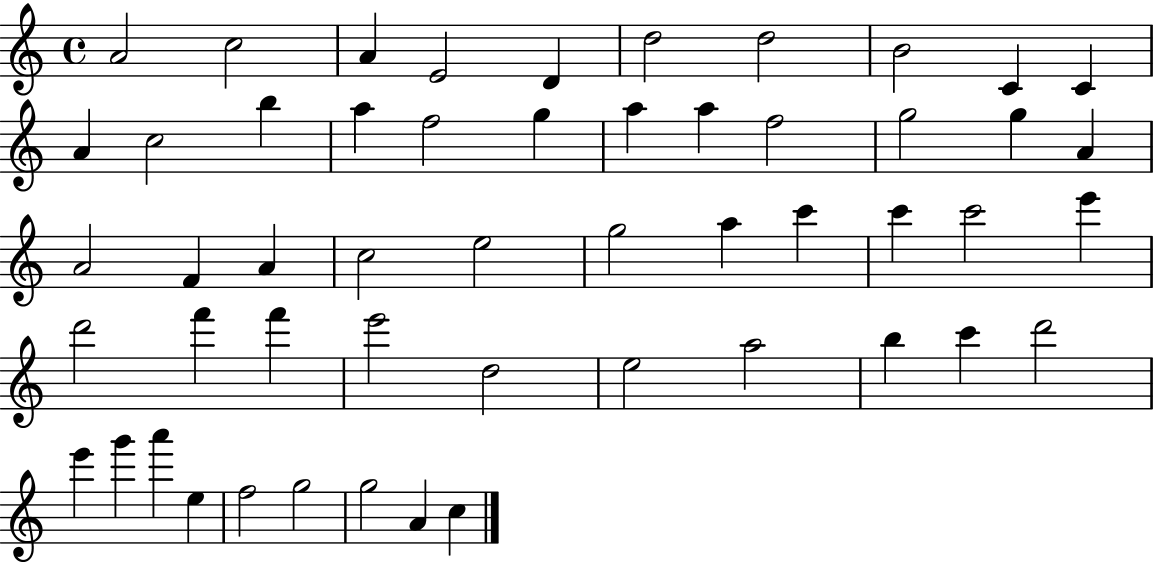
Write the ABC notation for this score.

X:1
T:
M:C
L:1/8
K:C
A4 c4 | A2 E4 D2 | d4 d4 | B4 C2 C2 |
A2 c4 b2 | a2 f4 g2 | a2 a2 f4 | g4 g2 A2 |
A4 F2 A2 | c4 e4 | g4 a2 c'2 | c'2 c'4 e'2 |
d'4 f'2 f'2 | e'4 d4 | e4 a4 | b2 c'2 d'4 |
e'2 g'2 a'2 e2 | f4 g4 | g4 A2 c2 |]